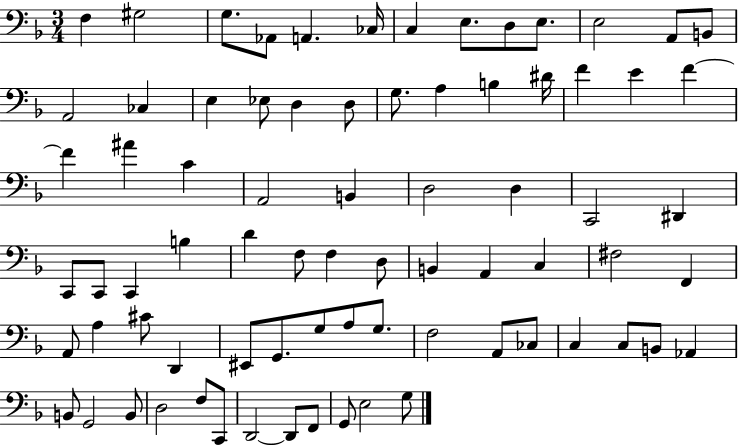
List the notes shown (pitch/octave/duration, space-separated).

F3/q G#3/h G3/e. Ab2/e A2/q. Cb3/s C3/q E3/e. D3/e E3/e. E3/h A2/e B2/e A2/h Cb3/q E3/q Eb3/e D3/q D3/e G3/e. A3/q B3/q D#4/s F4/q E4/q F4/q F4/q A#4/q C4/q A2/h B2/q D3/h D3/q C2/h D#2/q C2/e C2/e C2/q B3/q D4/q F3/e F3/q D3/e B2/q A2/q C3/q F#3/h F2/q A2/e A3/q C#4/e D2/q E#2/e G2/e. G3/e A3/e G3/e. F3/h A2/e Cb3/e C3/q C3/e B2/e Ab2/q B2/e G2/h B2/e D3/h F3/e C2/e D2/h D2/e F2/e G2/e E3/h G3/e